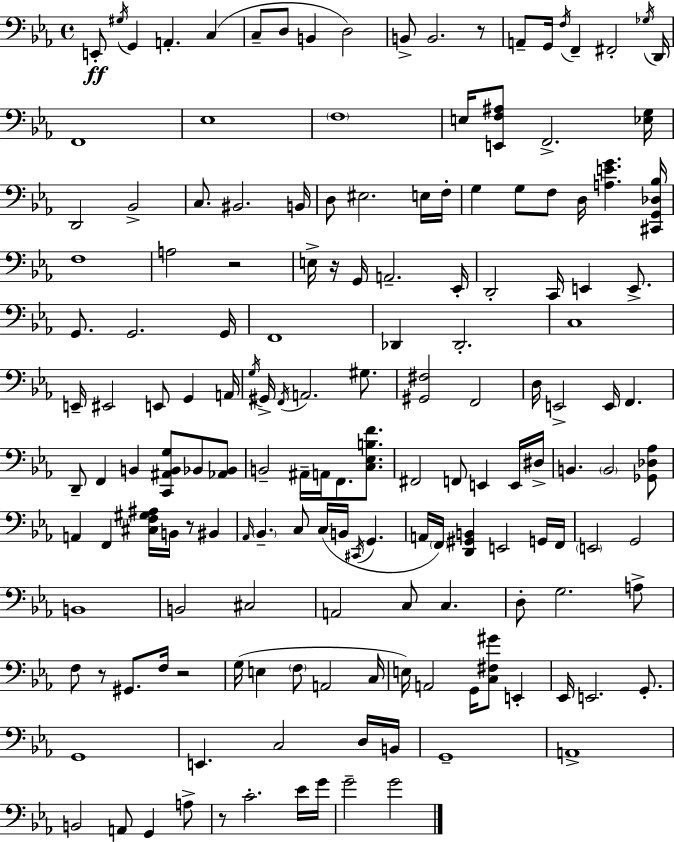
E2/e {G#3/s} G2/q A2/q. C3/q C3/e D3/e B2/q D3/h B2/e B2/h. R/e A2/e G2/s {F3/s} F2/q F#2/h {Gb3/s} D2/s F2/w Eb3/w F3/w E3/s [E2,F3,A#3]/e F2/h. [Eb3,G3]/s D2/h Bb2/h C3/e. B#2/h. B2/s D3/e E#3/h. E3/s F3/s G3/q G3/e F3/e D3/s [A3,E4,G4]/q. [C#2,G2,Db3,Bb3]/s F3/w A3/h R/h E3/s R/s G2/s A2/h. Eb2/s D2/h C2/s E2/q E2/e. G2/e. G2/h. G2/s F2/w Db2/q Db2/h. C3/w E2/s E#2/h E2/e G2/q A2/s {G3/s} G#2/s {F2/s} A2/h. G#3/e. [G#2,F#3]/h F2/h D3/s E2/h E2/s F2/q. D2/e F2/q B2/q [C2,A#2,B2,G3]/e Bb2/e [Ab2,Bb2]/e B2/h A#2/s A2/s F2/e. [C3,Eb3,B3,F4]/e. F#2/h F2/e E2/q E2/s D#3/s B2/q. B2/h [Gb2,Db3,Ab3]/e A2/q F2/q [C#3,F3,G#3,A#3]/s B2/s R/e B#2/q {Ab2/s} Bb2/q. C3/e C3/s B2/s {C#2/s} G2/q. A2/s F2/s [D2,G#2,B2]/q E2/h G2/s F2/s E2/h G2/h B2/w B2/h C#3/h A2/h C3/e C3/q. D3/e G3/h. A3/e F3/e R/e G#2/e. F3/s R/h G3/s E3/q F3/e A2/h C3/s E3/s A2/h G2/s [C3,F#3,G#4]/e E2/q Eb2/s E2/h. G2/e. G2/w E2/q. C3/h D3/s B2/s G2/w A2/w B2/h A2/e G2/q A3/e R/e C4/h. Eb4/s G4/s G4/h G4/h